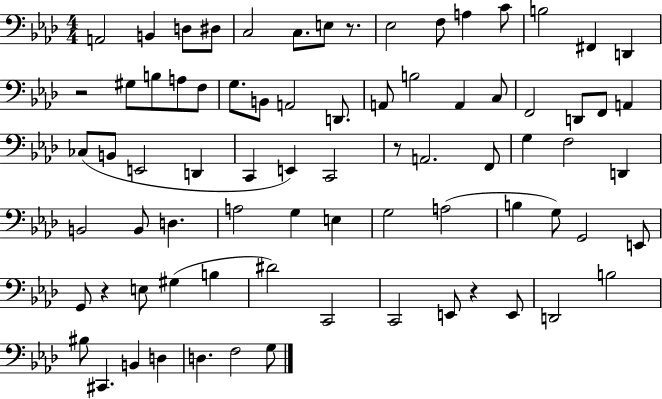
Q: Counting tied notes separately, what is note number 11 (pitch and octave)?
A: C4